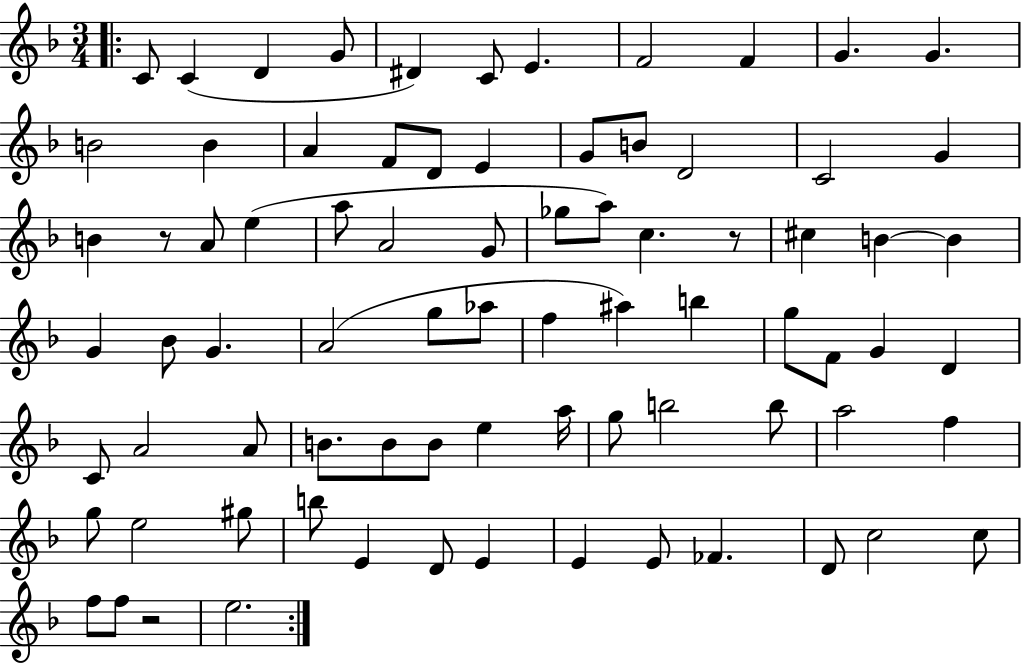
C4/e C4/q D4/q G4/e D#4/q C4/e E4/q. F4/h F4/q G4/q. G4/q. B4/h B4/q A4/q F4/e D4/e E4/q G4/e B4/e D4/h C4/h G4/q B4/q R/e A4/e E5/q A5/e A4/h G4/e Gb5/e A5/e C5/q. R/e C#5/q B4/q B4/q G4/q Bb4/e G4/q. A4/h G5/e Ab5/e F5/q A#5/q B5/q G5/e F4/e G4/q D4/q C4/e A4/h A4/e B4/e. B4/e B4/e E5/q A5/s G5/e B5/h B5/e A5/h F5/q G5/e E5/h G#5/e B5/e E4/q D4/e E4/q E4/q E4/e Fb4/q. D4/e C5/h C5/e F5/e F5/e R/h E5/h.